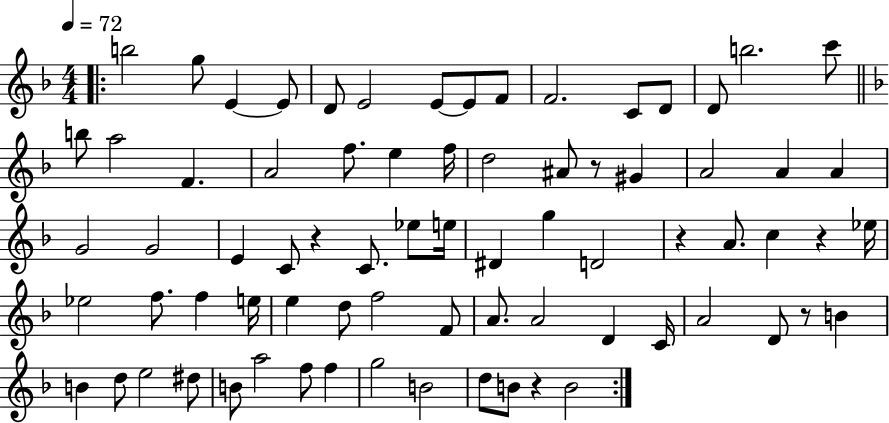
{
  \clef treble
  \numericTimeSignature
  \time 4/4
  \key f \major
  \tempo 4 = 72
  \repeat volta 2 { \bar ".|:" b''2 g''8 e'4~ e'8 | d'8 e'2 e'8~ e'8 f'8 | f'2. c'8 d'8 | d'8 b''2. c'''8 | \break \bar "||" \break \key d \minor b''8 a''2 f'4. | a'2 f''8. e''4 f''16 | d''2 ais'8 r8 gis'4 | a'2 a'4 a'4 | \break g'2 g'2 | e'4 c'8 r4 c'8. ees''8 e''16 | dis'4 g''4 d'2 | r4 a'8. c''4 r4 ees''16 | \break ees''2 f''8. f''4 e''16 | e''4 d''8 f''2 f'8 | a'8. a'2 d'4 c'16 | a'2 d'8 r8 b'4 | \break b'4 d''8 e''2 dis''8 | b'8 a''2 f''8 f''4 | g''2 b'2 | d''8 b'8 r4 b'2 | \break }
}